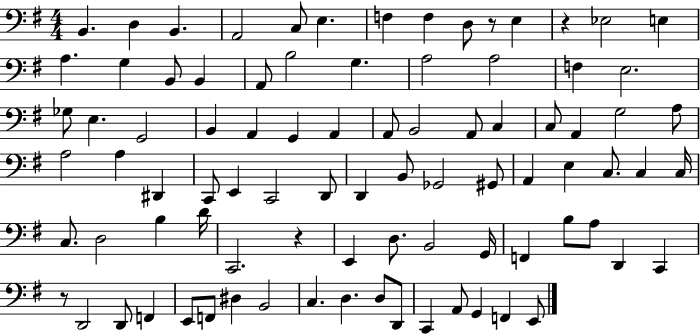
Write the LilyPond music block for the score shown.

{
  \clef bass
  \numericTimeSignature
  \time 4/4
  \key g \major
  b,4. d4 b,4. | a,2 c8 e4. | f4 f4 d8 r8 e4 | r4 ees2 e4 | \break a4. g4 b,8 b,4 | a,8 b2 g4. | a2 a2 | f4 e2. | \break ges8 e4. g,2 | b,4 a,4 g,4 a,4 | a,8 b,2 a,8 c4 | c8 a,4 g2 a8 | \break a2 a4 dis,4 | c,8 e,4 c,2 d,8 | d,4 b,8 ges,2 gis,8 | a,4 e4 c8. c4 c16 | \break c8. d2 b4 d'16 | c,2. r4 | e,4 d8. b,2 g,16 | f,4 b8 a8 d,4 c,4 | \break r8 d,2 d,8 f,4 | e,8 f,8 dis4 b,2 | c4. d4. d8 d,8 | c,4 a,8 g,4 f,4 e,8 | \break \bar "|."
}